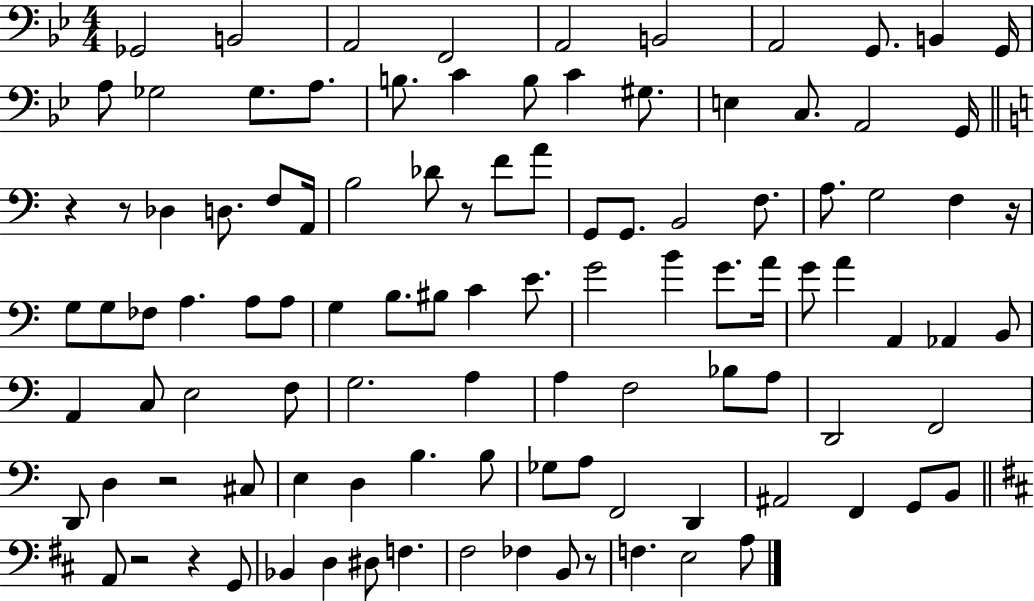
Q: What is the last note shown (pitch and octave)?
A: A3